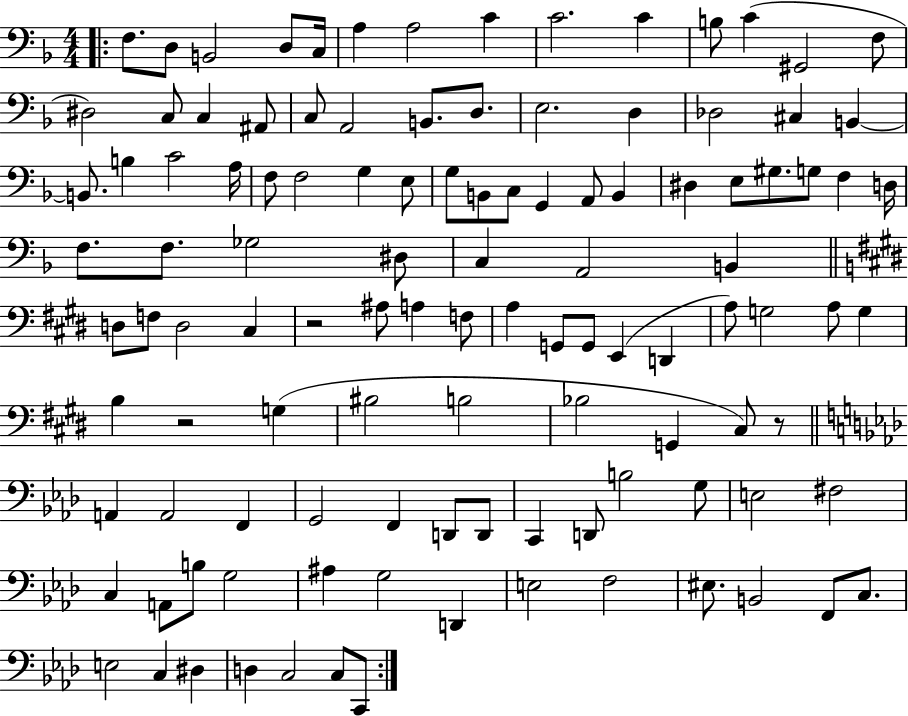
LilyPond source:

{
  \clef bass
  \numericTimeSignature
  \time 4/4
  \key f \major
  \repeat volta 2 { \bar ".|:" f8. d8 b,2 d8 c16 | a4 a2 c'4 | c'2. c'4 | b8 c'4( gis,2 f8 | \break dis2) c8 c4 ais,8 | c8 a,2 b,8. d8. | e2. d4 | des2 cis4 b,4~ | \break b,8. b4 c'2 a16 | f8 f2 g4 e8 | g8 b,8 c8 g,4 a,8 b,4 | dis4 e8 gis8. g8 f4 d16 | \break f8. f8. ges2 dis8 | c4 a,2 b,4 | \bar "||" \break \key e \major d8 f8 d2 cis4 | r2 ais8 a4 f8 | a4 g,8 g,8 e,4( d,4 | a8) g2 a8 g4 | \break b4 r2 g4( | bis2 b2 | bes2 g,4 cis8) r8 | \bar "||" \break \key f \minor a,4 a,2 f,4 | g,2 f,4 d,8 d,8 | c,4 d,8 b2 g8 | e2 fis2 | \break c4 a,8 b8 g2 | ais4 g2 d,4 | e2 f2 | eis8. b,2 f,8 c8. | \break e2 c4 dis4 | d4 c2 c8 c,8 | }
}